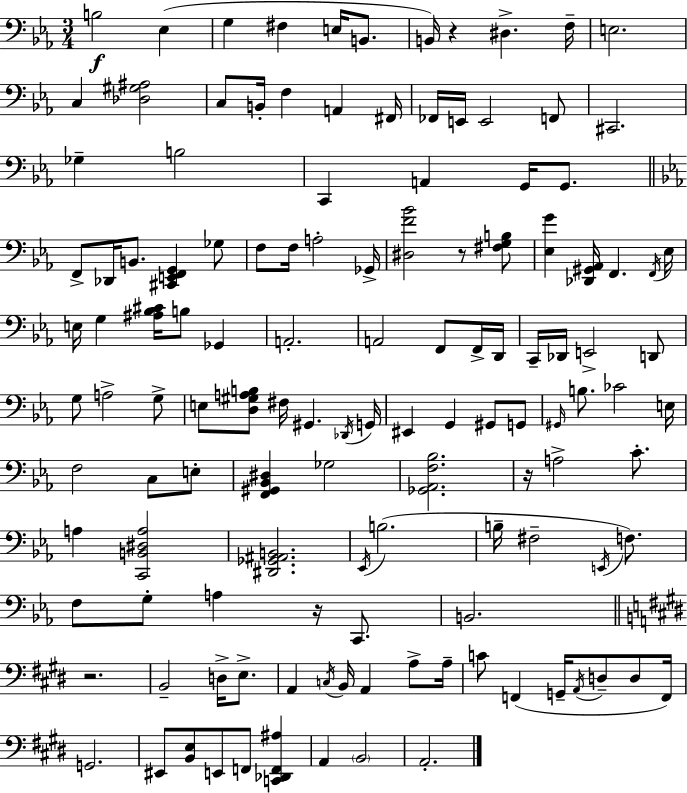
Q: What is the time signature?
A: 3/4